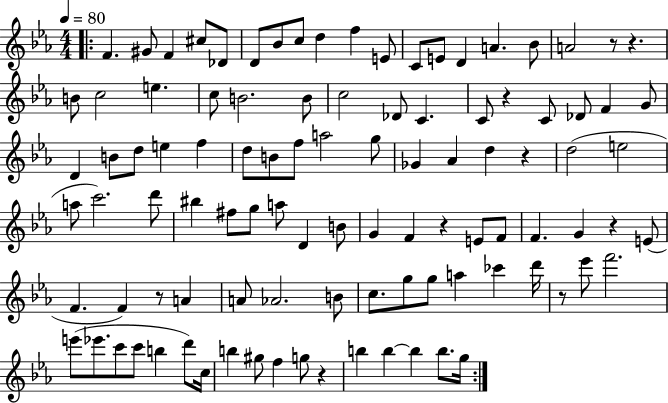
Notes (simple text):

F4/q. G#4/e F4/q C#5/e Db4/e D4/e Bb4/e C5/e D5/q F5/q E4/e C4/e E4/e D4/q A4/q. Bb4/e A4/h R/e R/q. B4/e C5/h E5/q. C5/e B4/h. B4/e C5/h Db4/e C4/q. C4/e R/q C4/e Db4/e F4/q G4/e D4/q B4/e D5/e E5/q F5/q D5/e B4/e F5/e A5/h G5/e Gb4/q Ab4/q D5/q R/q D5/h E5/h A5/e C6/h. D6/e B#5/q F#5/e G5/e A5/e D4/q B4/e G4/q F4/q R/q E4/e F4/e F4/q. G4/q R/q E4/e F4/q. F4/q R/e A4/q A4/e Ab4/h. B4/e C5/e. G5/e G5/e A5/q Cb6/q D6/s R/e Eb6/e F6/h. E6/e Eb6/e. C6/e C6/e B5/q D6/e C5/s B5/q G#5/e F5/q G5/e R/q B5/q B5/q B5/q B5/e. G5/s